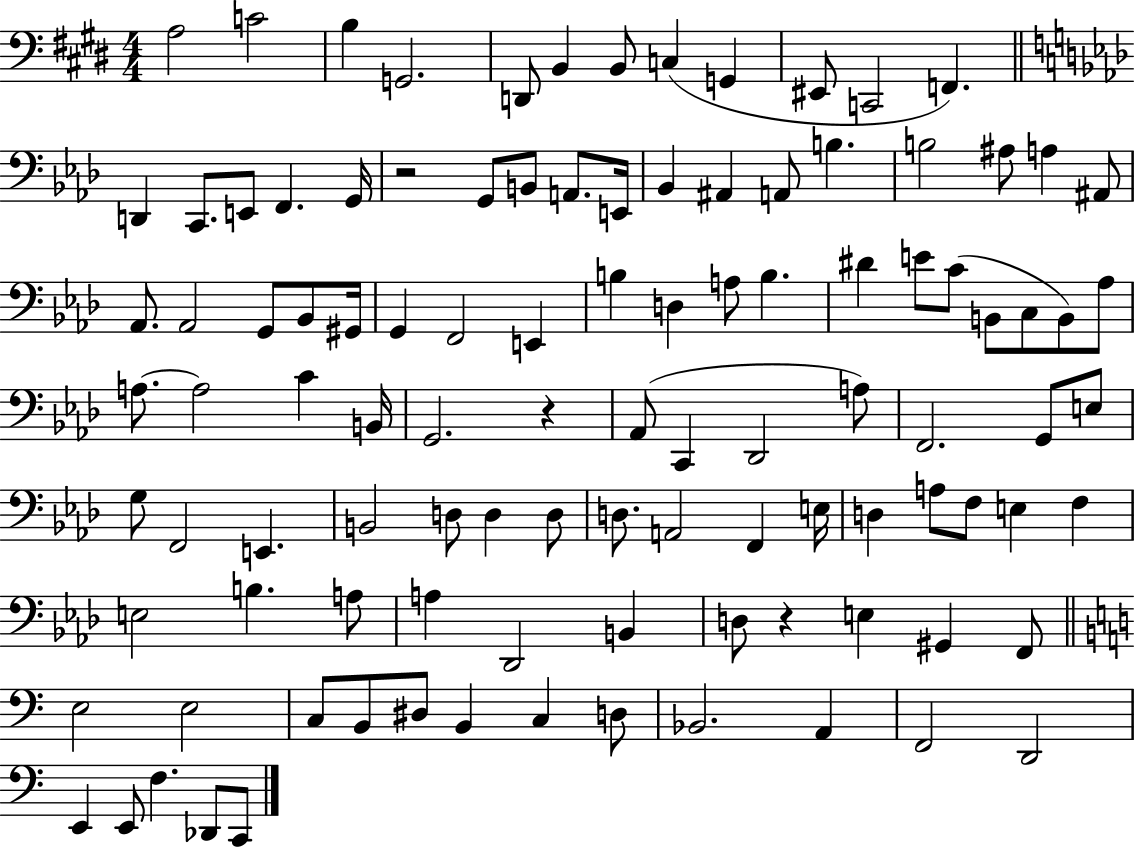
{
  \clef bass
  \numericTimeSignature
  \time 4/4
  \key e \major
  a2 c'2 | b4 g,2. | d,8 b,4 b,8 c4( g,4 | eis,8 c,2 f,4.) | \break \bar "||" \break \key f \minor d,4 c,8. e,8 f,4. g,16 | r2 g,8 b,8 a,8. e,16 | bes,4 ais,4 a,8 b4. | b2 ais8 a4 ais,8 | \break aes,8. aes,2 g,8 bes,8 gis,16 | g,4 f,2 e,4 | b4 d4 a8 b4. | dis'4 e'8 c'8( b,8 c8 b,8) aes8 | \break a8.~ a2 c'4 b,16 | g,2. r4 | aes,8( c,4 des,2 a8) | f,2. g,8 e8 | \break g8 f,2 e,4. | b,2 d8 d4 d8 | d8. a,2 f,4 e16 | d4 a8 f8 e4 f4 | \break e2 b4. a8 | a4 des,2 b,4 | d8 r4 e4 gis,4 f,8 | \bar "||" \break \key a \minor e2 e2 | c8 b,8 dis8 b,4 c4 d8 | bes,2. a,4 | f,2 d,2 | \break e,4 e,8 f4. des,8 c,8 | \bar "|."
}